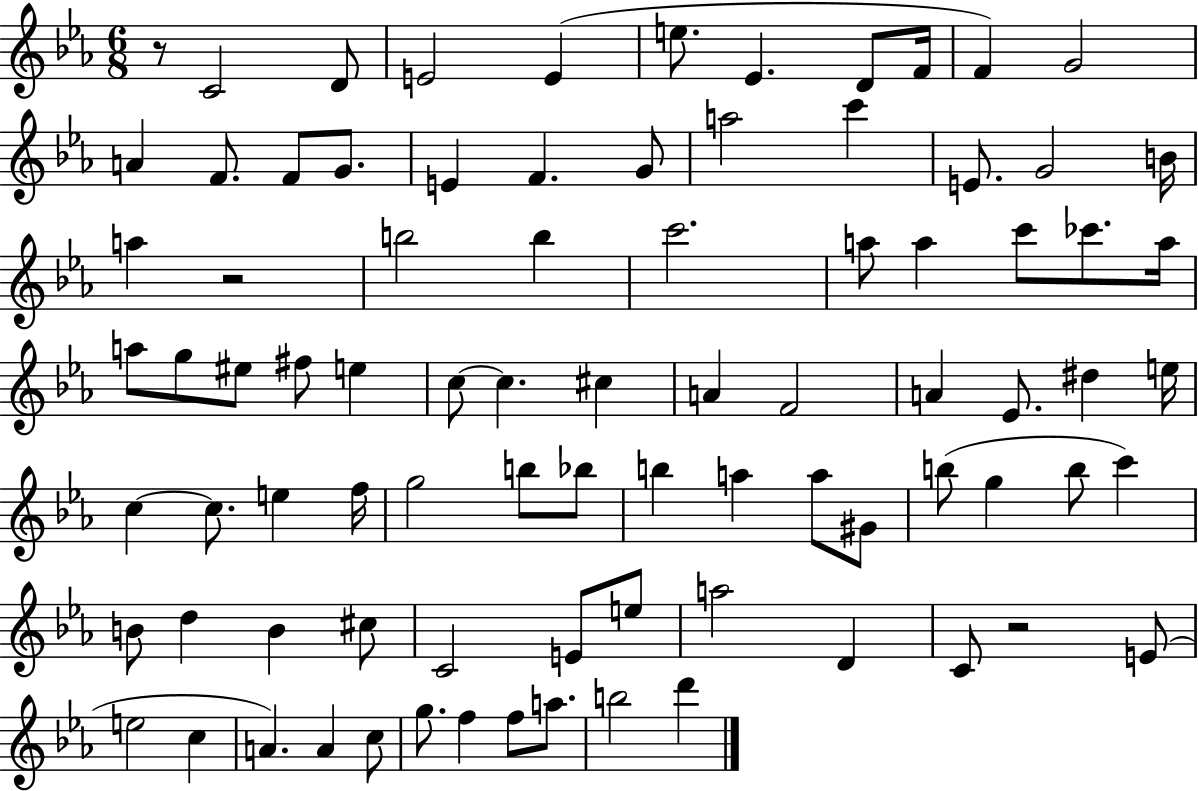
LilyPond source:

{
  \clef treble
  \numericTimeSignature
  \time 6/8
  \key ees \major
  r8 c'2 d'8 | e'2 e'4( | e''8. ees'4. d'8 f'16 | f'4) g'2 | \break a'4 f'8. f'8 g'8. | e'4 f'4. g'8 | a''2 c'''4 | e'8. g'2 b'16 | \break a''4 r2 | b''2 b''4 | c'''2. | a''8 a''4 c'''8 ces'''8. a''16 | \break a''8 g''8 eis''8 fis''8 e''4 | c''8~ c''4. cis''4 | a'4 f'2 | a'4 ees'8. dis''4 e''16 | \break c''4~ c''8. e''4 f''16 | g''2 b''8 bes''8 | b''4 a''4 a''8 gis'8 | b''8( g''4 b''8 c'''4) | \break b'8 d''4 b'4 cis''8 | c'2 e'8 e''8 | a''2 d'4 | c'8 r2 e'8( | \break e''2 c''4 | a'4.) a'4 c''8 | g''8. f''4 f''8 a''8. | b''2 d'''4 | \break \bar "|."
}